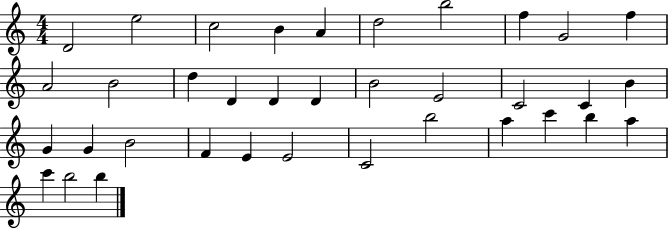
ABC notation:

X:1
T:
M:4/4
L:1/8
K:C
D4 e4 | c4 B2 A2 | d4 b4 | f2 G4 f2 |
A4 B4 | d2 D2 D2 D2 | B4 E4 | C4 C2 B2 |
G2 G2 B4 | F2 E2 E4 | C4 b4 | a2 c'2 b2 a2 |
c'2 b4 b2 |]